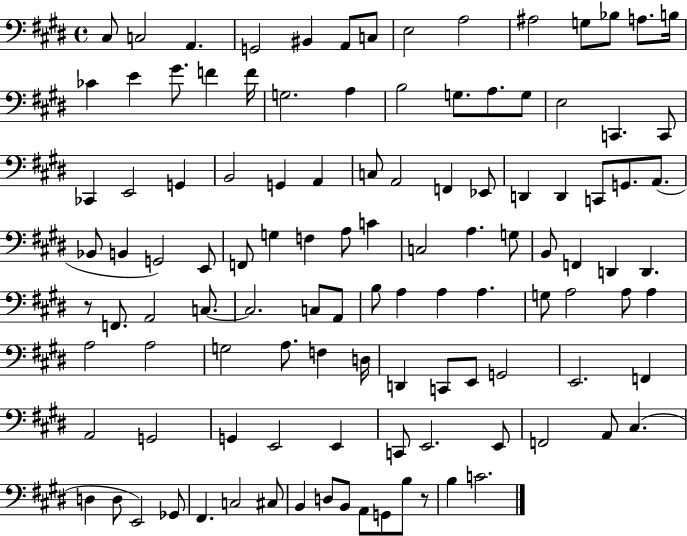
C#3/e C3/h A2/q. G2/h B#2/q A2/e C3/e E3/h A3/h A#3/h G3/e Bb3/e A3/e. B3/s Cb4/q E4/q G#4/e. F4/q F4/s G3/h. A3/q B3/h G3/e. A3/e. G3/e E3/h C2/q. C2/e Cb2/q E2/h G2/q B2/h G2/q A2/q C3/e A2/h F2/q Eb2/e D2/q D2/q C2/e G2/e. A2/e. Bb2/e B2/q G2/h E2/e F2/e G3/q F3/q A3/e C4/q C3/h A3/q. G3/e B2/e F2/q D2/q D2/q. R/e F2/e. A2/h C3/e. C3/h. C3/e A2/e B3/e A3/q A3/q A3/q. G3/e A3/h A3/e A3/q A3/h A3/h G3/h A3/e. F3/q D3/s D2/q C2/e E2/e G2/h E2/h. F2/q A2/h G2/h G2/q E2/h E2/q C2/e E2/h. E2/e F2/h A2/e C#3/q. D3/q D3/e E2/h Gb2/e F#2/q. C3/h C#3/e B2/q D3/e B2/e A2/e G2/e B3/e R/e B3/q C4/h.